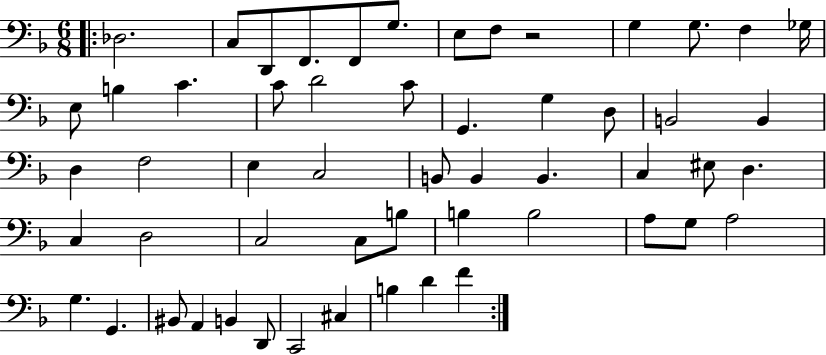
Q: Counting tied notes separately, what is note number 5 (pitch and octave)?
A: F2